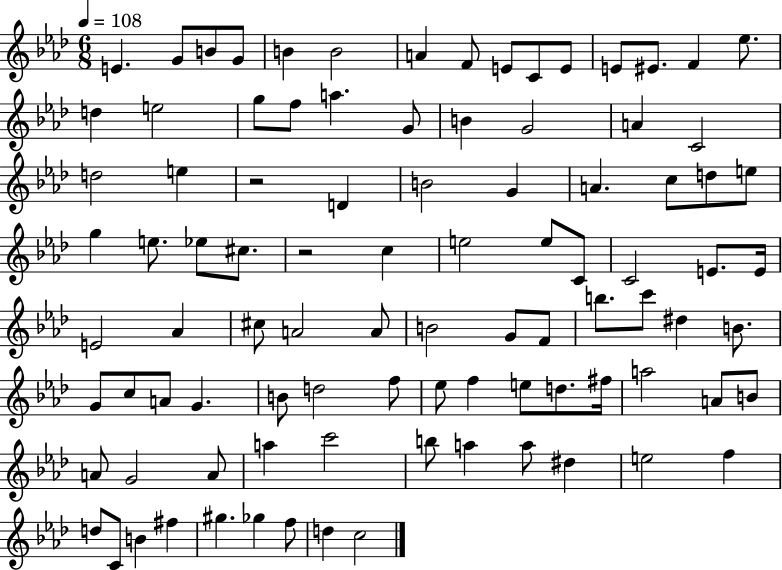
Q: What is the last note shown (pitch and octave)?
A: C5